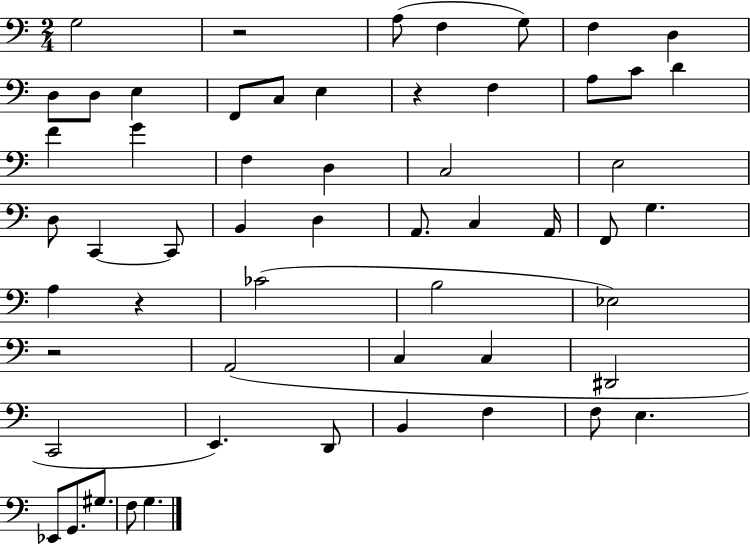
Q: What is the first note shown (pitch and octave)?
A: G3